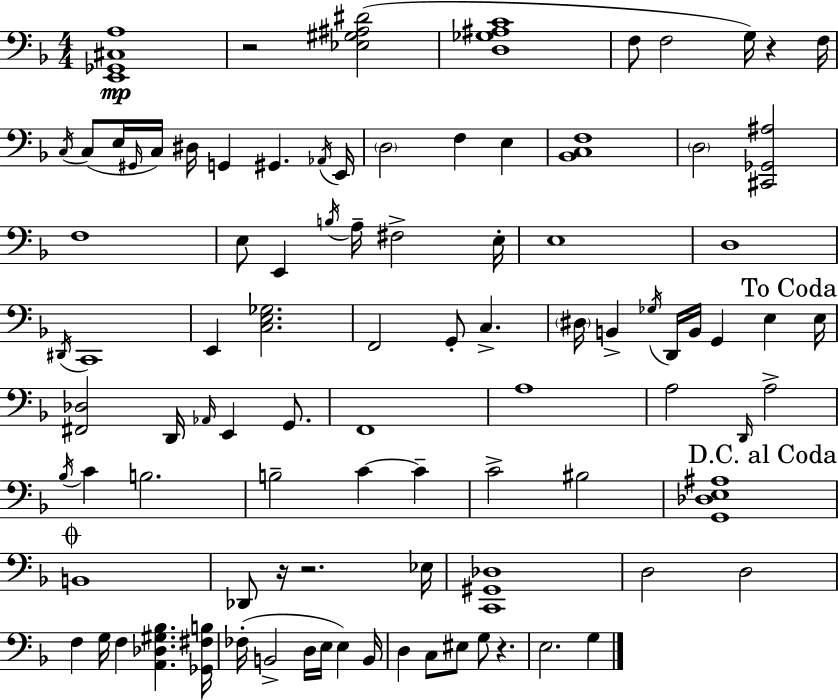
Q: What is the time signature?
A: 4/4